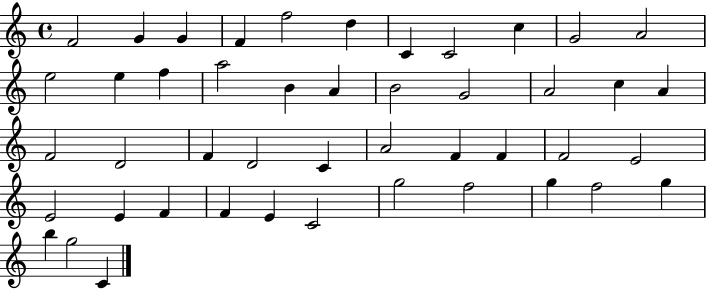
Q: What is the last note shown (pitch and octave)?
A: C4